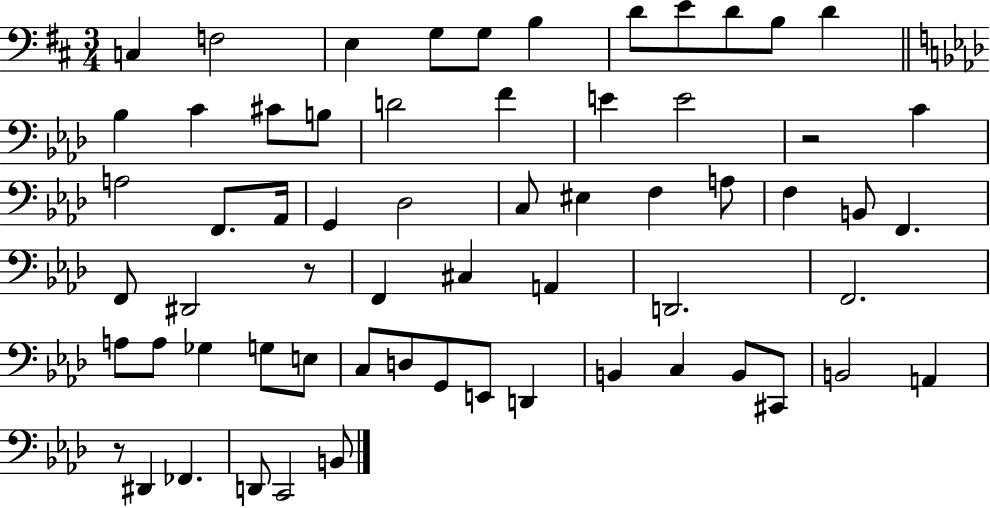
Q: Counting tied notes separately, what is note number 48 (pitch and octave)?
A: E2